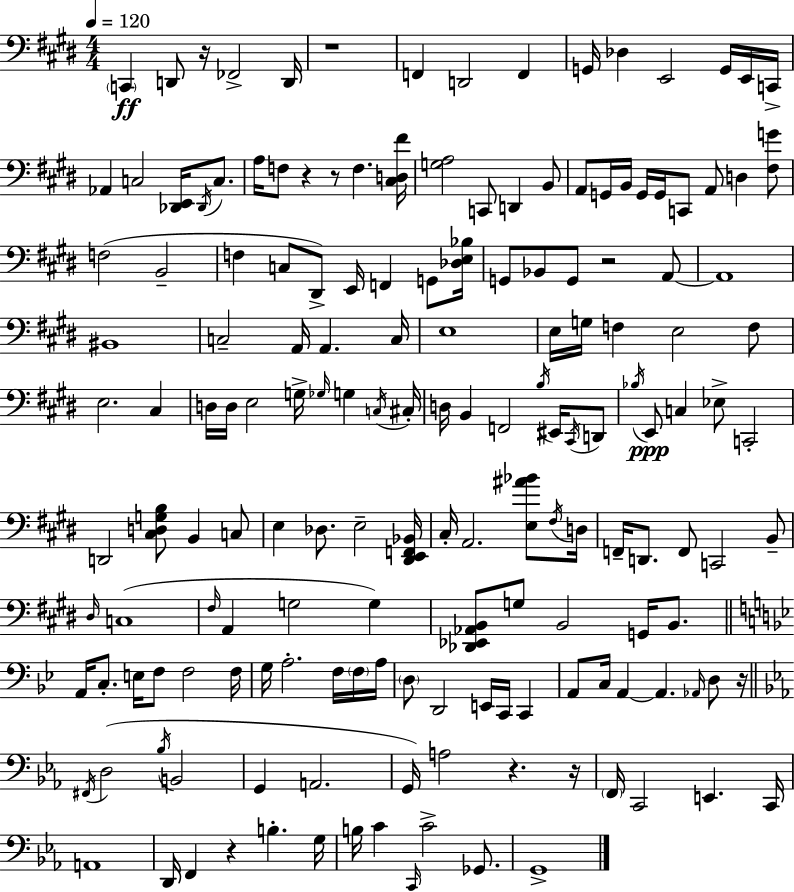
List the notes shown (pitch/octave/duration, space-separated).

C2/q D2/e R/s Fb2/h D2/s R/w F2/q D2/h F2/q G2/s Db3/q E2/h G2/s E2/s C2/s Ab2/q C3/h [Db2,E2]/s {Db2/s} C3/e. A3/s F3/e R/q R/e F3/q. [C#3,D3,F#4]/s [G3,A3]/h C2/e D2/q B2/e A2/e G2/s B2/s G2/s G2/s C2/e A2/e D3/q [F#3,G4]/e F3/h B2/h F3/q C3/e D#2/e E2/s F2/q G2/e [Db3,E3,Bb3]/s G2/e Bb2/e G2/e R/h A2/e A2/w B#2/w C3/h A2/s A2/q. C3/s E3/w E3/s G3/s F3/q E3/h F3/e E3/h. C#3/q D3/s D3/s E3/h G3/s {Gb3/s} G3/q {C3/s} C#3/s D3/s B2/q F2/h {B3/s} E#2/s {C#2/s} D2/e {Bb3/s} E2/e C3/q Eb3/e C2/h D2/h [C#3,D3,G3,B3]/e B2/q C3/e E3/q Db3/e. E3/h [D#2,E2,F2,Bb2]/s C#3/s A2/h. [E3,A#4,Bb4]/e {F#3/s} D3/s F2/s D2/e. F2/e C2/h B2/e {D#3/s} C3/w {F#3/s} A2/q G3/h G3/q [Db2,Eb2,Ab2,B2]/e G3/e B2/h G2/s B2/e. A2/s C3/e. E3/s F3/e F3/h F3/s G3/s A3/h. F3/s F3/s A3/s D3/e D2/h E2/s C2/s C2/q A2/e C3/s A2/q A2/q. {Ab2/s} D3/e R/s {F#2/s} D3/h {Bb3/s} B2/h G2/q A2/h. G2/s A3/h R/q. R/s F2/s C2/h E2/q. C2/s A2/w D2/s F2/q R/q B3/q. G3/s B3/s C4/q {C2/s} C4/h Gb2/e. G2/w